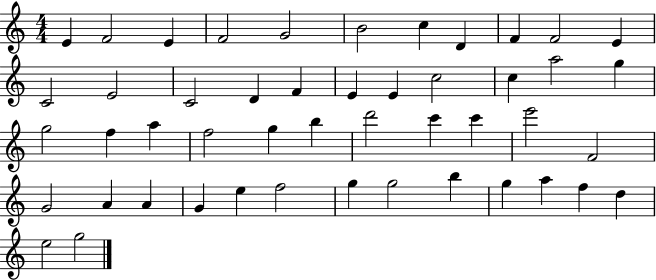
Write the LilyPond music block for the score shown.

{
  \clef treble
  \numericTimeSignature
  \time 4/4
  \key c \major
  e'4 f'2 e'4 | f'2 g'2 | b'2 c''4 d'4 | f'4 f'2 e'4 | \break c'2 e'2 | c'2 d'4 f'4 | e'4 e'4 c''2 | c''4 a''2 g''4 | \break g''2 f''4 a''4 | f''2 g''4 b''4 | d'''2 c'''4 c'''4 | e'''2 f'2 | \break g'2 a'4 a'4 | g'4 e''4 f''2 | g''4 g''2 b''4 | g''4 a''4 f''4 d''4 | \break e''2 g''2 | \bar "|."
}